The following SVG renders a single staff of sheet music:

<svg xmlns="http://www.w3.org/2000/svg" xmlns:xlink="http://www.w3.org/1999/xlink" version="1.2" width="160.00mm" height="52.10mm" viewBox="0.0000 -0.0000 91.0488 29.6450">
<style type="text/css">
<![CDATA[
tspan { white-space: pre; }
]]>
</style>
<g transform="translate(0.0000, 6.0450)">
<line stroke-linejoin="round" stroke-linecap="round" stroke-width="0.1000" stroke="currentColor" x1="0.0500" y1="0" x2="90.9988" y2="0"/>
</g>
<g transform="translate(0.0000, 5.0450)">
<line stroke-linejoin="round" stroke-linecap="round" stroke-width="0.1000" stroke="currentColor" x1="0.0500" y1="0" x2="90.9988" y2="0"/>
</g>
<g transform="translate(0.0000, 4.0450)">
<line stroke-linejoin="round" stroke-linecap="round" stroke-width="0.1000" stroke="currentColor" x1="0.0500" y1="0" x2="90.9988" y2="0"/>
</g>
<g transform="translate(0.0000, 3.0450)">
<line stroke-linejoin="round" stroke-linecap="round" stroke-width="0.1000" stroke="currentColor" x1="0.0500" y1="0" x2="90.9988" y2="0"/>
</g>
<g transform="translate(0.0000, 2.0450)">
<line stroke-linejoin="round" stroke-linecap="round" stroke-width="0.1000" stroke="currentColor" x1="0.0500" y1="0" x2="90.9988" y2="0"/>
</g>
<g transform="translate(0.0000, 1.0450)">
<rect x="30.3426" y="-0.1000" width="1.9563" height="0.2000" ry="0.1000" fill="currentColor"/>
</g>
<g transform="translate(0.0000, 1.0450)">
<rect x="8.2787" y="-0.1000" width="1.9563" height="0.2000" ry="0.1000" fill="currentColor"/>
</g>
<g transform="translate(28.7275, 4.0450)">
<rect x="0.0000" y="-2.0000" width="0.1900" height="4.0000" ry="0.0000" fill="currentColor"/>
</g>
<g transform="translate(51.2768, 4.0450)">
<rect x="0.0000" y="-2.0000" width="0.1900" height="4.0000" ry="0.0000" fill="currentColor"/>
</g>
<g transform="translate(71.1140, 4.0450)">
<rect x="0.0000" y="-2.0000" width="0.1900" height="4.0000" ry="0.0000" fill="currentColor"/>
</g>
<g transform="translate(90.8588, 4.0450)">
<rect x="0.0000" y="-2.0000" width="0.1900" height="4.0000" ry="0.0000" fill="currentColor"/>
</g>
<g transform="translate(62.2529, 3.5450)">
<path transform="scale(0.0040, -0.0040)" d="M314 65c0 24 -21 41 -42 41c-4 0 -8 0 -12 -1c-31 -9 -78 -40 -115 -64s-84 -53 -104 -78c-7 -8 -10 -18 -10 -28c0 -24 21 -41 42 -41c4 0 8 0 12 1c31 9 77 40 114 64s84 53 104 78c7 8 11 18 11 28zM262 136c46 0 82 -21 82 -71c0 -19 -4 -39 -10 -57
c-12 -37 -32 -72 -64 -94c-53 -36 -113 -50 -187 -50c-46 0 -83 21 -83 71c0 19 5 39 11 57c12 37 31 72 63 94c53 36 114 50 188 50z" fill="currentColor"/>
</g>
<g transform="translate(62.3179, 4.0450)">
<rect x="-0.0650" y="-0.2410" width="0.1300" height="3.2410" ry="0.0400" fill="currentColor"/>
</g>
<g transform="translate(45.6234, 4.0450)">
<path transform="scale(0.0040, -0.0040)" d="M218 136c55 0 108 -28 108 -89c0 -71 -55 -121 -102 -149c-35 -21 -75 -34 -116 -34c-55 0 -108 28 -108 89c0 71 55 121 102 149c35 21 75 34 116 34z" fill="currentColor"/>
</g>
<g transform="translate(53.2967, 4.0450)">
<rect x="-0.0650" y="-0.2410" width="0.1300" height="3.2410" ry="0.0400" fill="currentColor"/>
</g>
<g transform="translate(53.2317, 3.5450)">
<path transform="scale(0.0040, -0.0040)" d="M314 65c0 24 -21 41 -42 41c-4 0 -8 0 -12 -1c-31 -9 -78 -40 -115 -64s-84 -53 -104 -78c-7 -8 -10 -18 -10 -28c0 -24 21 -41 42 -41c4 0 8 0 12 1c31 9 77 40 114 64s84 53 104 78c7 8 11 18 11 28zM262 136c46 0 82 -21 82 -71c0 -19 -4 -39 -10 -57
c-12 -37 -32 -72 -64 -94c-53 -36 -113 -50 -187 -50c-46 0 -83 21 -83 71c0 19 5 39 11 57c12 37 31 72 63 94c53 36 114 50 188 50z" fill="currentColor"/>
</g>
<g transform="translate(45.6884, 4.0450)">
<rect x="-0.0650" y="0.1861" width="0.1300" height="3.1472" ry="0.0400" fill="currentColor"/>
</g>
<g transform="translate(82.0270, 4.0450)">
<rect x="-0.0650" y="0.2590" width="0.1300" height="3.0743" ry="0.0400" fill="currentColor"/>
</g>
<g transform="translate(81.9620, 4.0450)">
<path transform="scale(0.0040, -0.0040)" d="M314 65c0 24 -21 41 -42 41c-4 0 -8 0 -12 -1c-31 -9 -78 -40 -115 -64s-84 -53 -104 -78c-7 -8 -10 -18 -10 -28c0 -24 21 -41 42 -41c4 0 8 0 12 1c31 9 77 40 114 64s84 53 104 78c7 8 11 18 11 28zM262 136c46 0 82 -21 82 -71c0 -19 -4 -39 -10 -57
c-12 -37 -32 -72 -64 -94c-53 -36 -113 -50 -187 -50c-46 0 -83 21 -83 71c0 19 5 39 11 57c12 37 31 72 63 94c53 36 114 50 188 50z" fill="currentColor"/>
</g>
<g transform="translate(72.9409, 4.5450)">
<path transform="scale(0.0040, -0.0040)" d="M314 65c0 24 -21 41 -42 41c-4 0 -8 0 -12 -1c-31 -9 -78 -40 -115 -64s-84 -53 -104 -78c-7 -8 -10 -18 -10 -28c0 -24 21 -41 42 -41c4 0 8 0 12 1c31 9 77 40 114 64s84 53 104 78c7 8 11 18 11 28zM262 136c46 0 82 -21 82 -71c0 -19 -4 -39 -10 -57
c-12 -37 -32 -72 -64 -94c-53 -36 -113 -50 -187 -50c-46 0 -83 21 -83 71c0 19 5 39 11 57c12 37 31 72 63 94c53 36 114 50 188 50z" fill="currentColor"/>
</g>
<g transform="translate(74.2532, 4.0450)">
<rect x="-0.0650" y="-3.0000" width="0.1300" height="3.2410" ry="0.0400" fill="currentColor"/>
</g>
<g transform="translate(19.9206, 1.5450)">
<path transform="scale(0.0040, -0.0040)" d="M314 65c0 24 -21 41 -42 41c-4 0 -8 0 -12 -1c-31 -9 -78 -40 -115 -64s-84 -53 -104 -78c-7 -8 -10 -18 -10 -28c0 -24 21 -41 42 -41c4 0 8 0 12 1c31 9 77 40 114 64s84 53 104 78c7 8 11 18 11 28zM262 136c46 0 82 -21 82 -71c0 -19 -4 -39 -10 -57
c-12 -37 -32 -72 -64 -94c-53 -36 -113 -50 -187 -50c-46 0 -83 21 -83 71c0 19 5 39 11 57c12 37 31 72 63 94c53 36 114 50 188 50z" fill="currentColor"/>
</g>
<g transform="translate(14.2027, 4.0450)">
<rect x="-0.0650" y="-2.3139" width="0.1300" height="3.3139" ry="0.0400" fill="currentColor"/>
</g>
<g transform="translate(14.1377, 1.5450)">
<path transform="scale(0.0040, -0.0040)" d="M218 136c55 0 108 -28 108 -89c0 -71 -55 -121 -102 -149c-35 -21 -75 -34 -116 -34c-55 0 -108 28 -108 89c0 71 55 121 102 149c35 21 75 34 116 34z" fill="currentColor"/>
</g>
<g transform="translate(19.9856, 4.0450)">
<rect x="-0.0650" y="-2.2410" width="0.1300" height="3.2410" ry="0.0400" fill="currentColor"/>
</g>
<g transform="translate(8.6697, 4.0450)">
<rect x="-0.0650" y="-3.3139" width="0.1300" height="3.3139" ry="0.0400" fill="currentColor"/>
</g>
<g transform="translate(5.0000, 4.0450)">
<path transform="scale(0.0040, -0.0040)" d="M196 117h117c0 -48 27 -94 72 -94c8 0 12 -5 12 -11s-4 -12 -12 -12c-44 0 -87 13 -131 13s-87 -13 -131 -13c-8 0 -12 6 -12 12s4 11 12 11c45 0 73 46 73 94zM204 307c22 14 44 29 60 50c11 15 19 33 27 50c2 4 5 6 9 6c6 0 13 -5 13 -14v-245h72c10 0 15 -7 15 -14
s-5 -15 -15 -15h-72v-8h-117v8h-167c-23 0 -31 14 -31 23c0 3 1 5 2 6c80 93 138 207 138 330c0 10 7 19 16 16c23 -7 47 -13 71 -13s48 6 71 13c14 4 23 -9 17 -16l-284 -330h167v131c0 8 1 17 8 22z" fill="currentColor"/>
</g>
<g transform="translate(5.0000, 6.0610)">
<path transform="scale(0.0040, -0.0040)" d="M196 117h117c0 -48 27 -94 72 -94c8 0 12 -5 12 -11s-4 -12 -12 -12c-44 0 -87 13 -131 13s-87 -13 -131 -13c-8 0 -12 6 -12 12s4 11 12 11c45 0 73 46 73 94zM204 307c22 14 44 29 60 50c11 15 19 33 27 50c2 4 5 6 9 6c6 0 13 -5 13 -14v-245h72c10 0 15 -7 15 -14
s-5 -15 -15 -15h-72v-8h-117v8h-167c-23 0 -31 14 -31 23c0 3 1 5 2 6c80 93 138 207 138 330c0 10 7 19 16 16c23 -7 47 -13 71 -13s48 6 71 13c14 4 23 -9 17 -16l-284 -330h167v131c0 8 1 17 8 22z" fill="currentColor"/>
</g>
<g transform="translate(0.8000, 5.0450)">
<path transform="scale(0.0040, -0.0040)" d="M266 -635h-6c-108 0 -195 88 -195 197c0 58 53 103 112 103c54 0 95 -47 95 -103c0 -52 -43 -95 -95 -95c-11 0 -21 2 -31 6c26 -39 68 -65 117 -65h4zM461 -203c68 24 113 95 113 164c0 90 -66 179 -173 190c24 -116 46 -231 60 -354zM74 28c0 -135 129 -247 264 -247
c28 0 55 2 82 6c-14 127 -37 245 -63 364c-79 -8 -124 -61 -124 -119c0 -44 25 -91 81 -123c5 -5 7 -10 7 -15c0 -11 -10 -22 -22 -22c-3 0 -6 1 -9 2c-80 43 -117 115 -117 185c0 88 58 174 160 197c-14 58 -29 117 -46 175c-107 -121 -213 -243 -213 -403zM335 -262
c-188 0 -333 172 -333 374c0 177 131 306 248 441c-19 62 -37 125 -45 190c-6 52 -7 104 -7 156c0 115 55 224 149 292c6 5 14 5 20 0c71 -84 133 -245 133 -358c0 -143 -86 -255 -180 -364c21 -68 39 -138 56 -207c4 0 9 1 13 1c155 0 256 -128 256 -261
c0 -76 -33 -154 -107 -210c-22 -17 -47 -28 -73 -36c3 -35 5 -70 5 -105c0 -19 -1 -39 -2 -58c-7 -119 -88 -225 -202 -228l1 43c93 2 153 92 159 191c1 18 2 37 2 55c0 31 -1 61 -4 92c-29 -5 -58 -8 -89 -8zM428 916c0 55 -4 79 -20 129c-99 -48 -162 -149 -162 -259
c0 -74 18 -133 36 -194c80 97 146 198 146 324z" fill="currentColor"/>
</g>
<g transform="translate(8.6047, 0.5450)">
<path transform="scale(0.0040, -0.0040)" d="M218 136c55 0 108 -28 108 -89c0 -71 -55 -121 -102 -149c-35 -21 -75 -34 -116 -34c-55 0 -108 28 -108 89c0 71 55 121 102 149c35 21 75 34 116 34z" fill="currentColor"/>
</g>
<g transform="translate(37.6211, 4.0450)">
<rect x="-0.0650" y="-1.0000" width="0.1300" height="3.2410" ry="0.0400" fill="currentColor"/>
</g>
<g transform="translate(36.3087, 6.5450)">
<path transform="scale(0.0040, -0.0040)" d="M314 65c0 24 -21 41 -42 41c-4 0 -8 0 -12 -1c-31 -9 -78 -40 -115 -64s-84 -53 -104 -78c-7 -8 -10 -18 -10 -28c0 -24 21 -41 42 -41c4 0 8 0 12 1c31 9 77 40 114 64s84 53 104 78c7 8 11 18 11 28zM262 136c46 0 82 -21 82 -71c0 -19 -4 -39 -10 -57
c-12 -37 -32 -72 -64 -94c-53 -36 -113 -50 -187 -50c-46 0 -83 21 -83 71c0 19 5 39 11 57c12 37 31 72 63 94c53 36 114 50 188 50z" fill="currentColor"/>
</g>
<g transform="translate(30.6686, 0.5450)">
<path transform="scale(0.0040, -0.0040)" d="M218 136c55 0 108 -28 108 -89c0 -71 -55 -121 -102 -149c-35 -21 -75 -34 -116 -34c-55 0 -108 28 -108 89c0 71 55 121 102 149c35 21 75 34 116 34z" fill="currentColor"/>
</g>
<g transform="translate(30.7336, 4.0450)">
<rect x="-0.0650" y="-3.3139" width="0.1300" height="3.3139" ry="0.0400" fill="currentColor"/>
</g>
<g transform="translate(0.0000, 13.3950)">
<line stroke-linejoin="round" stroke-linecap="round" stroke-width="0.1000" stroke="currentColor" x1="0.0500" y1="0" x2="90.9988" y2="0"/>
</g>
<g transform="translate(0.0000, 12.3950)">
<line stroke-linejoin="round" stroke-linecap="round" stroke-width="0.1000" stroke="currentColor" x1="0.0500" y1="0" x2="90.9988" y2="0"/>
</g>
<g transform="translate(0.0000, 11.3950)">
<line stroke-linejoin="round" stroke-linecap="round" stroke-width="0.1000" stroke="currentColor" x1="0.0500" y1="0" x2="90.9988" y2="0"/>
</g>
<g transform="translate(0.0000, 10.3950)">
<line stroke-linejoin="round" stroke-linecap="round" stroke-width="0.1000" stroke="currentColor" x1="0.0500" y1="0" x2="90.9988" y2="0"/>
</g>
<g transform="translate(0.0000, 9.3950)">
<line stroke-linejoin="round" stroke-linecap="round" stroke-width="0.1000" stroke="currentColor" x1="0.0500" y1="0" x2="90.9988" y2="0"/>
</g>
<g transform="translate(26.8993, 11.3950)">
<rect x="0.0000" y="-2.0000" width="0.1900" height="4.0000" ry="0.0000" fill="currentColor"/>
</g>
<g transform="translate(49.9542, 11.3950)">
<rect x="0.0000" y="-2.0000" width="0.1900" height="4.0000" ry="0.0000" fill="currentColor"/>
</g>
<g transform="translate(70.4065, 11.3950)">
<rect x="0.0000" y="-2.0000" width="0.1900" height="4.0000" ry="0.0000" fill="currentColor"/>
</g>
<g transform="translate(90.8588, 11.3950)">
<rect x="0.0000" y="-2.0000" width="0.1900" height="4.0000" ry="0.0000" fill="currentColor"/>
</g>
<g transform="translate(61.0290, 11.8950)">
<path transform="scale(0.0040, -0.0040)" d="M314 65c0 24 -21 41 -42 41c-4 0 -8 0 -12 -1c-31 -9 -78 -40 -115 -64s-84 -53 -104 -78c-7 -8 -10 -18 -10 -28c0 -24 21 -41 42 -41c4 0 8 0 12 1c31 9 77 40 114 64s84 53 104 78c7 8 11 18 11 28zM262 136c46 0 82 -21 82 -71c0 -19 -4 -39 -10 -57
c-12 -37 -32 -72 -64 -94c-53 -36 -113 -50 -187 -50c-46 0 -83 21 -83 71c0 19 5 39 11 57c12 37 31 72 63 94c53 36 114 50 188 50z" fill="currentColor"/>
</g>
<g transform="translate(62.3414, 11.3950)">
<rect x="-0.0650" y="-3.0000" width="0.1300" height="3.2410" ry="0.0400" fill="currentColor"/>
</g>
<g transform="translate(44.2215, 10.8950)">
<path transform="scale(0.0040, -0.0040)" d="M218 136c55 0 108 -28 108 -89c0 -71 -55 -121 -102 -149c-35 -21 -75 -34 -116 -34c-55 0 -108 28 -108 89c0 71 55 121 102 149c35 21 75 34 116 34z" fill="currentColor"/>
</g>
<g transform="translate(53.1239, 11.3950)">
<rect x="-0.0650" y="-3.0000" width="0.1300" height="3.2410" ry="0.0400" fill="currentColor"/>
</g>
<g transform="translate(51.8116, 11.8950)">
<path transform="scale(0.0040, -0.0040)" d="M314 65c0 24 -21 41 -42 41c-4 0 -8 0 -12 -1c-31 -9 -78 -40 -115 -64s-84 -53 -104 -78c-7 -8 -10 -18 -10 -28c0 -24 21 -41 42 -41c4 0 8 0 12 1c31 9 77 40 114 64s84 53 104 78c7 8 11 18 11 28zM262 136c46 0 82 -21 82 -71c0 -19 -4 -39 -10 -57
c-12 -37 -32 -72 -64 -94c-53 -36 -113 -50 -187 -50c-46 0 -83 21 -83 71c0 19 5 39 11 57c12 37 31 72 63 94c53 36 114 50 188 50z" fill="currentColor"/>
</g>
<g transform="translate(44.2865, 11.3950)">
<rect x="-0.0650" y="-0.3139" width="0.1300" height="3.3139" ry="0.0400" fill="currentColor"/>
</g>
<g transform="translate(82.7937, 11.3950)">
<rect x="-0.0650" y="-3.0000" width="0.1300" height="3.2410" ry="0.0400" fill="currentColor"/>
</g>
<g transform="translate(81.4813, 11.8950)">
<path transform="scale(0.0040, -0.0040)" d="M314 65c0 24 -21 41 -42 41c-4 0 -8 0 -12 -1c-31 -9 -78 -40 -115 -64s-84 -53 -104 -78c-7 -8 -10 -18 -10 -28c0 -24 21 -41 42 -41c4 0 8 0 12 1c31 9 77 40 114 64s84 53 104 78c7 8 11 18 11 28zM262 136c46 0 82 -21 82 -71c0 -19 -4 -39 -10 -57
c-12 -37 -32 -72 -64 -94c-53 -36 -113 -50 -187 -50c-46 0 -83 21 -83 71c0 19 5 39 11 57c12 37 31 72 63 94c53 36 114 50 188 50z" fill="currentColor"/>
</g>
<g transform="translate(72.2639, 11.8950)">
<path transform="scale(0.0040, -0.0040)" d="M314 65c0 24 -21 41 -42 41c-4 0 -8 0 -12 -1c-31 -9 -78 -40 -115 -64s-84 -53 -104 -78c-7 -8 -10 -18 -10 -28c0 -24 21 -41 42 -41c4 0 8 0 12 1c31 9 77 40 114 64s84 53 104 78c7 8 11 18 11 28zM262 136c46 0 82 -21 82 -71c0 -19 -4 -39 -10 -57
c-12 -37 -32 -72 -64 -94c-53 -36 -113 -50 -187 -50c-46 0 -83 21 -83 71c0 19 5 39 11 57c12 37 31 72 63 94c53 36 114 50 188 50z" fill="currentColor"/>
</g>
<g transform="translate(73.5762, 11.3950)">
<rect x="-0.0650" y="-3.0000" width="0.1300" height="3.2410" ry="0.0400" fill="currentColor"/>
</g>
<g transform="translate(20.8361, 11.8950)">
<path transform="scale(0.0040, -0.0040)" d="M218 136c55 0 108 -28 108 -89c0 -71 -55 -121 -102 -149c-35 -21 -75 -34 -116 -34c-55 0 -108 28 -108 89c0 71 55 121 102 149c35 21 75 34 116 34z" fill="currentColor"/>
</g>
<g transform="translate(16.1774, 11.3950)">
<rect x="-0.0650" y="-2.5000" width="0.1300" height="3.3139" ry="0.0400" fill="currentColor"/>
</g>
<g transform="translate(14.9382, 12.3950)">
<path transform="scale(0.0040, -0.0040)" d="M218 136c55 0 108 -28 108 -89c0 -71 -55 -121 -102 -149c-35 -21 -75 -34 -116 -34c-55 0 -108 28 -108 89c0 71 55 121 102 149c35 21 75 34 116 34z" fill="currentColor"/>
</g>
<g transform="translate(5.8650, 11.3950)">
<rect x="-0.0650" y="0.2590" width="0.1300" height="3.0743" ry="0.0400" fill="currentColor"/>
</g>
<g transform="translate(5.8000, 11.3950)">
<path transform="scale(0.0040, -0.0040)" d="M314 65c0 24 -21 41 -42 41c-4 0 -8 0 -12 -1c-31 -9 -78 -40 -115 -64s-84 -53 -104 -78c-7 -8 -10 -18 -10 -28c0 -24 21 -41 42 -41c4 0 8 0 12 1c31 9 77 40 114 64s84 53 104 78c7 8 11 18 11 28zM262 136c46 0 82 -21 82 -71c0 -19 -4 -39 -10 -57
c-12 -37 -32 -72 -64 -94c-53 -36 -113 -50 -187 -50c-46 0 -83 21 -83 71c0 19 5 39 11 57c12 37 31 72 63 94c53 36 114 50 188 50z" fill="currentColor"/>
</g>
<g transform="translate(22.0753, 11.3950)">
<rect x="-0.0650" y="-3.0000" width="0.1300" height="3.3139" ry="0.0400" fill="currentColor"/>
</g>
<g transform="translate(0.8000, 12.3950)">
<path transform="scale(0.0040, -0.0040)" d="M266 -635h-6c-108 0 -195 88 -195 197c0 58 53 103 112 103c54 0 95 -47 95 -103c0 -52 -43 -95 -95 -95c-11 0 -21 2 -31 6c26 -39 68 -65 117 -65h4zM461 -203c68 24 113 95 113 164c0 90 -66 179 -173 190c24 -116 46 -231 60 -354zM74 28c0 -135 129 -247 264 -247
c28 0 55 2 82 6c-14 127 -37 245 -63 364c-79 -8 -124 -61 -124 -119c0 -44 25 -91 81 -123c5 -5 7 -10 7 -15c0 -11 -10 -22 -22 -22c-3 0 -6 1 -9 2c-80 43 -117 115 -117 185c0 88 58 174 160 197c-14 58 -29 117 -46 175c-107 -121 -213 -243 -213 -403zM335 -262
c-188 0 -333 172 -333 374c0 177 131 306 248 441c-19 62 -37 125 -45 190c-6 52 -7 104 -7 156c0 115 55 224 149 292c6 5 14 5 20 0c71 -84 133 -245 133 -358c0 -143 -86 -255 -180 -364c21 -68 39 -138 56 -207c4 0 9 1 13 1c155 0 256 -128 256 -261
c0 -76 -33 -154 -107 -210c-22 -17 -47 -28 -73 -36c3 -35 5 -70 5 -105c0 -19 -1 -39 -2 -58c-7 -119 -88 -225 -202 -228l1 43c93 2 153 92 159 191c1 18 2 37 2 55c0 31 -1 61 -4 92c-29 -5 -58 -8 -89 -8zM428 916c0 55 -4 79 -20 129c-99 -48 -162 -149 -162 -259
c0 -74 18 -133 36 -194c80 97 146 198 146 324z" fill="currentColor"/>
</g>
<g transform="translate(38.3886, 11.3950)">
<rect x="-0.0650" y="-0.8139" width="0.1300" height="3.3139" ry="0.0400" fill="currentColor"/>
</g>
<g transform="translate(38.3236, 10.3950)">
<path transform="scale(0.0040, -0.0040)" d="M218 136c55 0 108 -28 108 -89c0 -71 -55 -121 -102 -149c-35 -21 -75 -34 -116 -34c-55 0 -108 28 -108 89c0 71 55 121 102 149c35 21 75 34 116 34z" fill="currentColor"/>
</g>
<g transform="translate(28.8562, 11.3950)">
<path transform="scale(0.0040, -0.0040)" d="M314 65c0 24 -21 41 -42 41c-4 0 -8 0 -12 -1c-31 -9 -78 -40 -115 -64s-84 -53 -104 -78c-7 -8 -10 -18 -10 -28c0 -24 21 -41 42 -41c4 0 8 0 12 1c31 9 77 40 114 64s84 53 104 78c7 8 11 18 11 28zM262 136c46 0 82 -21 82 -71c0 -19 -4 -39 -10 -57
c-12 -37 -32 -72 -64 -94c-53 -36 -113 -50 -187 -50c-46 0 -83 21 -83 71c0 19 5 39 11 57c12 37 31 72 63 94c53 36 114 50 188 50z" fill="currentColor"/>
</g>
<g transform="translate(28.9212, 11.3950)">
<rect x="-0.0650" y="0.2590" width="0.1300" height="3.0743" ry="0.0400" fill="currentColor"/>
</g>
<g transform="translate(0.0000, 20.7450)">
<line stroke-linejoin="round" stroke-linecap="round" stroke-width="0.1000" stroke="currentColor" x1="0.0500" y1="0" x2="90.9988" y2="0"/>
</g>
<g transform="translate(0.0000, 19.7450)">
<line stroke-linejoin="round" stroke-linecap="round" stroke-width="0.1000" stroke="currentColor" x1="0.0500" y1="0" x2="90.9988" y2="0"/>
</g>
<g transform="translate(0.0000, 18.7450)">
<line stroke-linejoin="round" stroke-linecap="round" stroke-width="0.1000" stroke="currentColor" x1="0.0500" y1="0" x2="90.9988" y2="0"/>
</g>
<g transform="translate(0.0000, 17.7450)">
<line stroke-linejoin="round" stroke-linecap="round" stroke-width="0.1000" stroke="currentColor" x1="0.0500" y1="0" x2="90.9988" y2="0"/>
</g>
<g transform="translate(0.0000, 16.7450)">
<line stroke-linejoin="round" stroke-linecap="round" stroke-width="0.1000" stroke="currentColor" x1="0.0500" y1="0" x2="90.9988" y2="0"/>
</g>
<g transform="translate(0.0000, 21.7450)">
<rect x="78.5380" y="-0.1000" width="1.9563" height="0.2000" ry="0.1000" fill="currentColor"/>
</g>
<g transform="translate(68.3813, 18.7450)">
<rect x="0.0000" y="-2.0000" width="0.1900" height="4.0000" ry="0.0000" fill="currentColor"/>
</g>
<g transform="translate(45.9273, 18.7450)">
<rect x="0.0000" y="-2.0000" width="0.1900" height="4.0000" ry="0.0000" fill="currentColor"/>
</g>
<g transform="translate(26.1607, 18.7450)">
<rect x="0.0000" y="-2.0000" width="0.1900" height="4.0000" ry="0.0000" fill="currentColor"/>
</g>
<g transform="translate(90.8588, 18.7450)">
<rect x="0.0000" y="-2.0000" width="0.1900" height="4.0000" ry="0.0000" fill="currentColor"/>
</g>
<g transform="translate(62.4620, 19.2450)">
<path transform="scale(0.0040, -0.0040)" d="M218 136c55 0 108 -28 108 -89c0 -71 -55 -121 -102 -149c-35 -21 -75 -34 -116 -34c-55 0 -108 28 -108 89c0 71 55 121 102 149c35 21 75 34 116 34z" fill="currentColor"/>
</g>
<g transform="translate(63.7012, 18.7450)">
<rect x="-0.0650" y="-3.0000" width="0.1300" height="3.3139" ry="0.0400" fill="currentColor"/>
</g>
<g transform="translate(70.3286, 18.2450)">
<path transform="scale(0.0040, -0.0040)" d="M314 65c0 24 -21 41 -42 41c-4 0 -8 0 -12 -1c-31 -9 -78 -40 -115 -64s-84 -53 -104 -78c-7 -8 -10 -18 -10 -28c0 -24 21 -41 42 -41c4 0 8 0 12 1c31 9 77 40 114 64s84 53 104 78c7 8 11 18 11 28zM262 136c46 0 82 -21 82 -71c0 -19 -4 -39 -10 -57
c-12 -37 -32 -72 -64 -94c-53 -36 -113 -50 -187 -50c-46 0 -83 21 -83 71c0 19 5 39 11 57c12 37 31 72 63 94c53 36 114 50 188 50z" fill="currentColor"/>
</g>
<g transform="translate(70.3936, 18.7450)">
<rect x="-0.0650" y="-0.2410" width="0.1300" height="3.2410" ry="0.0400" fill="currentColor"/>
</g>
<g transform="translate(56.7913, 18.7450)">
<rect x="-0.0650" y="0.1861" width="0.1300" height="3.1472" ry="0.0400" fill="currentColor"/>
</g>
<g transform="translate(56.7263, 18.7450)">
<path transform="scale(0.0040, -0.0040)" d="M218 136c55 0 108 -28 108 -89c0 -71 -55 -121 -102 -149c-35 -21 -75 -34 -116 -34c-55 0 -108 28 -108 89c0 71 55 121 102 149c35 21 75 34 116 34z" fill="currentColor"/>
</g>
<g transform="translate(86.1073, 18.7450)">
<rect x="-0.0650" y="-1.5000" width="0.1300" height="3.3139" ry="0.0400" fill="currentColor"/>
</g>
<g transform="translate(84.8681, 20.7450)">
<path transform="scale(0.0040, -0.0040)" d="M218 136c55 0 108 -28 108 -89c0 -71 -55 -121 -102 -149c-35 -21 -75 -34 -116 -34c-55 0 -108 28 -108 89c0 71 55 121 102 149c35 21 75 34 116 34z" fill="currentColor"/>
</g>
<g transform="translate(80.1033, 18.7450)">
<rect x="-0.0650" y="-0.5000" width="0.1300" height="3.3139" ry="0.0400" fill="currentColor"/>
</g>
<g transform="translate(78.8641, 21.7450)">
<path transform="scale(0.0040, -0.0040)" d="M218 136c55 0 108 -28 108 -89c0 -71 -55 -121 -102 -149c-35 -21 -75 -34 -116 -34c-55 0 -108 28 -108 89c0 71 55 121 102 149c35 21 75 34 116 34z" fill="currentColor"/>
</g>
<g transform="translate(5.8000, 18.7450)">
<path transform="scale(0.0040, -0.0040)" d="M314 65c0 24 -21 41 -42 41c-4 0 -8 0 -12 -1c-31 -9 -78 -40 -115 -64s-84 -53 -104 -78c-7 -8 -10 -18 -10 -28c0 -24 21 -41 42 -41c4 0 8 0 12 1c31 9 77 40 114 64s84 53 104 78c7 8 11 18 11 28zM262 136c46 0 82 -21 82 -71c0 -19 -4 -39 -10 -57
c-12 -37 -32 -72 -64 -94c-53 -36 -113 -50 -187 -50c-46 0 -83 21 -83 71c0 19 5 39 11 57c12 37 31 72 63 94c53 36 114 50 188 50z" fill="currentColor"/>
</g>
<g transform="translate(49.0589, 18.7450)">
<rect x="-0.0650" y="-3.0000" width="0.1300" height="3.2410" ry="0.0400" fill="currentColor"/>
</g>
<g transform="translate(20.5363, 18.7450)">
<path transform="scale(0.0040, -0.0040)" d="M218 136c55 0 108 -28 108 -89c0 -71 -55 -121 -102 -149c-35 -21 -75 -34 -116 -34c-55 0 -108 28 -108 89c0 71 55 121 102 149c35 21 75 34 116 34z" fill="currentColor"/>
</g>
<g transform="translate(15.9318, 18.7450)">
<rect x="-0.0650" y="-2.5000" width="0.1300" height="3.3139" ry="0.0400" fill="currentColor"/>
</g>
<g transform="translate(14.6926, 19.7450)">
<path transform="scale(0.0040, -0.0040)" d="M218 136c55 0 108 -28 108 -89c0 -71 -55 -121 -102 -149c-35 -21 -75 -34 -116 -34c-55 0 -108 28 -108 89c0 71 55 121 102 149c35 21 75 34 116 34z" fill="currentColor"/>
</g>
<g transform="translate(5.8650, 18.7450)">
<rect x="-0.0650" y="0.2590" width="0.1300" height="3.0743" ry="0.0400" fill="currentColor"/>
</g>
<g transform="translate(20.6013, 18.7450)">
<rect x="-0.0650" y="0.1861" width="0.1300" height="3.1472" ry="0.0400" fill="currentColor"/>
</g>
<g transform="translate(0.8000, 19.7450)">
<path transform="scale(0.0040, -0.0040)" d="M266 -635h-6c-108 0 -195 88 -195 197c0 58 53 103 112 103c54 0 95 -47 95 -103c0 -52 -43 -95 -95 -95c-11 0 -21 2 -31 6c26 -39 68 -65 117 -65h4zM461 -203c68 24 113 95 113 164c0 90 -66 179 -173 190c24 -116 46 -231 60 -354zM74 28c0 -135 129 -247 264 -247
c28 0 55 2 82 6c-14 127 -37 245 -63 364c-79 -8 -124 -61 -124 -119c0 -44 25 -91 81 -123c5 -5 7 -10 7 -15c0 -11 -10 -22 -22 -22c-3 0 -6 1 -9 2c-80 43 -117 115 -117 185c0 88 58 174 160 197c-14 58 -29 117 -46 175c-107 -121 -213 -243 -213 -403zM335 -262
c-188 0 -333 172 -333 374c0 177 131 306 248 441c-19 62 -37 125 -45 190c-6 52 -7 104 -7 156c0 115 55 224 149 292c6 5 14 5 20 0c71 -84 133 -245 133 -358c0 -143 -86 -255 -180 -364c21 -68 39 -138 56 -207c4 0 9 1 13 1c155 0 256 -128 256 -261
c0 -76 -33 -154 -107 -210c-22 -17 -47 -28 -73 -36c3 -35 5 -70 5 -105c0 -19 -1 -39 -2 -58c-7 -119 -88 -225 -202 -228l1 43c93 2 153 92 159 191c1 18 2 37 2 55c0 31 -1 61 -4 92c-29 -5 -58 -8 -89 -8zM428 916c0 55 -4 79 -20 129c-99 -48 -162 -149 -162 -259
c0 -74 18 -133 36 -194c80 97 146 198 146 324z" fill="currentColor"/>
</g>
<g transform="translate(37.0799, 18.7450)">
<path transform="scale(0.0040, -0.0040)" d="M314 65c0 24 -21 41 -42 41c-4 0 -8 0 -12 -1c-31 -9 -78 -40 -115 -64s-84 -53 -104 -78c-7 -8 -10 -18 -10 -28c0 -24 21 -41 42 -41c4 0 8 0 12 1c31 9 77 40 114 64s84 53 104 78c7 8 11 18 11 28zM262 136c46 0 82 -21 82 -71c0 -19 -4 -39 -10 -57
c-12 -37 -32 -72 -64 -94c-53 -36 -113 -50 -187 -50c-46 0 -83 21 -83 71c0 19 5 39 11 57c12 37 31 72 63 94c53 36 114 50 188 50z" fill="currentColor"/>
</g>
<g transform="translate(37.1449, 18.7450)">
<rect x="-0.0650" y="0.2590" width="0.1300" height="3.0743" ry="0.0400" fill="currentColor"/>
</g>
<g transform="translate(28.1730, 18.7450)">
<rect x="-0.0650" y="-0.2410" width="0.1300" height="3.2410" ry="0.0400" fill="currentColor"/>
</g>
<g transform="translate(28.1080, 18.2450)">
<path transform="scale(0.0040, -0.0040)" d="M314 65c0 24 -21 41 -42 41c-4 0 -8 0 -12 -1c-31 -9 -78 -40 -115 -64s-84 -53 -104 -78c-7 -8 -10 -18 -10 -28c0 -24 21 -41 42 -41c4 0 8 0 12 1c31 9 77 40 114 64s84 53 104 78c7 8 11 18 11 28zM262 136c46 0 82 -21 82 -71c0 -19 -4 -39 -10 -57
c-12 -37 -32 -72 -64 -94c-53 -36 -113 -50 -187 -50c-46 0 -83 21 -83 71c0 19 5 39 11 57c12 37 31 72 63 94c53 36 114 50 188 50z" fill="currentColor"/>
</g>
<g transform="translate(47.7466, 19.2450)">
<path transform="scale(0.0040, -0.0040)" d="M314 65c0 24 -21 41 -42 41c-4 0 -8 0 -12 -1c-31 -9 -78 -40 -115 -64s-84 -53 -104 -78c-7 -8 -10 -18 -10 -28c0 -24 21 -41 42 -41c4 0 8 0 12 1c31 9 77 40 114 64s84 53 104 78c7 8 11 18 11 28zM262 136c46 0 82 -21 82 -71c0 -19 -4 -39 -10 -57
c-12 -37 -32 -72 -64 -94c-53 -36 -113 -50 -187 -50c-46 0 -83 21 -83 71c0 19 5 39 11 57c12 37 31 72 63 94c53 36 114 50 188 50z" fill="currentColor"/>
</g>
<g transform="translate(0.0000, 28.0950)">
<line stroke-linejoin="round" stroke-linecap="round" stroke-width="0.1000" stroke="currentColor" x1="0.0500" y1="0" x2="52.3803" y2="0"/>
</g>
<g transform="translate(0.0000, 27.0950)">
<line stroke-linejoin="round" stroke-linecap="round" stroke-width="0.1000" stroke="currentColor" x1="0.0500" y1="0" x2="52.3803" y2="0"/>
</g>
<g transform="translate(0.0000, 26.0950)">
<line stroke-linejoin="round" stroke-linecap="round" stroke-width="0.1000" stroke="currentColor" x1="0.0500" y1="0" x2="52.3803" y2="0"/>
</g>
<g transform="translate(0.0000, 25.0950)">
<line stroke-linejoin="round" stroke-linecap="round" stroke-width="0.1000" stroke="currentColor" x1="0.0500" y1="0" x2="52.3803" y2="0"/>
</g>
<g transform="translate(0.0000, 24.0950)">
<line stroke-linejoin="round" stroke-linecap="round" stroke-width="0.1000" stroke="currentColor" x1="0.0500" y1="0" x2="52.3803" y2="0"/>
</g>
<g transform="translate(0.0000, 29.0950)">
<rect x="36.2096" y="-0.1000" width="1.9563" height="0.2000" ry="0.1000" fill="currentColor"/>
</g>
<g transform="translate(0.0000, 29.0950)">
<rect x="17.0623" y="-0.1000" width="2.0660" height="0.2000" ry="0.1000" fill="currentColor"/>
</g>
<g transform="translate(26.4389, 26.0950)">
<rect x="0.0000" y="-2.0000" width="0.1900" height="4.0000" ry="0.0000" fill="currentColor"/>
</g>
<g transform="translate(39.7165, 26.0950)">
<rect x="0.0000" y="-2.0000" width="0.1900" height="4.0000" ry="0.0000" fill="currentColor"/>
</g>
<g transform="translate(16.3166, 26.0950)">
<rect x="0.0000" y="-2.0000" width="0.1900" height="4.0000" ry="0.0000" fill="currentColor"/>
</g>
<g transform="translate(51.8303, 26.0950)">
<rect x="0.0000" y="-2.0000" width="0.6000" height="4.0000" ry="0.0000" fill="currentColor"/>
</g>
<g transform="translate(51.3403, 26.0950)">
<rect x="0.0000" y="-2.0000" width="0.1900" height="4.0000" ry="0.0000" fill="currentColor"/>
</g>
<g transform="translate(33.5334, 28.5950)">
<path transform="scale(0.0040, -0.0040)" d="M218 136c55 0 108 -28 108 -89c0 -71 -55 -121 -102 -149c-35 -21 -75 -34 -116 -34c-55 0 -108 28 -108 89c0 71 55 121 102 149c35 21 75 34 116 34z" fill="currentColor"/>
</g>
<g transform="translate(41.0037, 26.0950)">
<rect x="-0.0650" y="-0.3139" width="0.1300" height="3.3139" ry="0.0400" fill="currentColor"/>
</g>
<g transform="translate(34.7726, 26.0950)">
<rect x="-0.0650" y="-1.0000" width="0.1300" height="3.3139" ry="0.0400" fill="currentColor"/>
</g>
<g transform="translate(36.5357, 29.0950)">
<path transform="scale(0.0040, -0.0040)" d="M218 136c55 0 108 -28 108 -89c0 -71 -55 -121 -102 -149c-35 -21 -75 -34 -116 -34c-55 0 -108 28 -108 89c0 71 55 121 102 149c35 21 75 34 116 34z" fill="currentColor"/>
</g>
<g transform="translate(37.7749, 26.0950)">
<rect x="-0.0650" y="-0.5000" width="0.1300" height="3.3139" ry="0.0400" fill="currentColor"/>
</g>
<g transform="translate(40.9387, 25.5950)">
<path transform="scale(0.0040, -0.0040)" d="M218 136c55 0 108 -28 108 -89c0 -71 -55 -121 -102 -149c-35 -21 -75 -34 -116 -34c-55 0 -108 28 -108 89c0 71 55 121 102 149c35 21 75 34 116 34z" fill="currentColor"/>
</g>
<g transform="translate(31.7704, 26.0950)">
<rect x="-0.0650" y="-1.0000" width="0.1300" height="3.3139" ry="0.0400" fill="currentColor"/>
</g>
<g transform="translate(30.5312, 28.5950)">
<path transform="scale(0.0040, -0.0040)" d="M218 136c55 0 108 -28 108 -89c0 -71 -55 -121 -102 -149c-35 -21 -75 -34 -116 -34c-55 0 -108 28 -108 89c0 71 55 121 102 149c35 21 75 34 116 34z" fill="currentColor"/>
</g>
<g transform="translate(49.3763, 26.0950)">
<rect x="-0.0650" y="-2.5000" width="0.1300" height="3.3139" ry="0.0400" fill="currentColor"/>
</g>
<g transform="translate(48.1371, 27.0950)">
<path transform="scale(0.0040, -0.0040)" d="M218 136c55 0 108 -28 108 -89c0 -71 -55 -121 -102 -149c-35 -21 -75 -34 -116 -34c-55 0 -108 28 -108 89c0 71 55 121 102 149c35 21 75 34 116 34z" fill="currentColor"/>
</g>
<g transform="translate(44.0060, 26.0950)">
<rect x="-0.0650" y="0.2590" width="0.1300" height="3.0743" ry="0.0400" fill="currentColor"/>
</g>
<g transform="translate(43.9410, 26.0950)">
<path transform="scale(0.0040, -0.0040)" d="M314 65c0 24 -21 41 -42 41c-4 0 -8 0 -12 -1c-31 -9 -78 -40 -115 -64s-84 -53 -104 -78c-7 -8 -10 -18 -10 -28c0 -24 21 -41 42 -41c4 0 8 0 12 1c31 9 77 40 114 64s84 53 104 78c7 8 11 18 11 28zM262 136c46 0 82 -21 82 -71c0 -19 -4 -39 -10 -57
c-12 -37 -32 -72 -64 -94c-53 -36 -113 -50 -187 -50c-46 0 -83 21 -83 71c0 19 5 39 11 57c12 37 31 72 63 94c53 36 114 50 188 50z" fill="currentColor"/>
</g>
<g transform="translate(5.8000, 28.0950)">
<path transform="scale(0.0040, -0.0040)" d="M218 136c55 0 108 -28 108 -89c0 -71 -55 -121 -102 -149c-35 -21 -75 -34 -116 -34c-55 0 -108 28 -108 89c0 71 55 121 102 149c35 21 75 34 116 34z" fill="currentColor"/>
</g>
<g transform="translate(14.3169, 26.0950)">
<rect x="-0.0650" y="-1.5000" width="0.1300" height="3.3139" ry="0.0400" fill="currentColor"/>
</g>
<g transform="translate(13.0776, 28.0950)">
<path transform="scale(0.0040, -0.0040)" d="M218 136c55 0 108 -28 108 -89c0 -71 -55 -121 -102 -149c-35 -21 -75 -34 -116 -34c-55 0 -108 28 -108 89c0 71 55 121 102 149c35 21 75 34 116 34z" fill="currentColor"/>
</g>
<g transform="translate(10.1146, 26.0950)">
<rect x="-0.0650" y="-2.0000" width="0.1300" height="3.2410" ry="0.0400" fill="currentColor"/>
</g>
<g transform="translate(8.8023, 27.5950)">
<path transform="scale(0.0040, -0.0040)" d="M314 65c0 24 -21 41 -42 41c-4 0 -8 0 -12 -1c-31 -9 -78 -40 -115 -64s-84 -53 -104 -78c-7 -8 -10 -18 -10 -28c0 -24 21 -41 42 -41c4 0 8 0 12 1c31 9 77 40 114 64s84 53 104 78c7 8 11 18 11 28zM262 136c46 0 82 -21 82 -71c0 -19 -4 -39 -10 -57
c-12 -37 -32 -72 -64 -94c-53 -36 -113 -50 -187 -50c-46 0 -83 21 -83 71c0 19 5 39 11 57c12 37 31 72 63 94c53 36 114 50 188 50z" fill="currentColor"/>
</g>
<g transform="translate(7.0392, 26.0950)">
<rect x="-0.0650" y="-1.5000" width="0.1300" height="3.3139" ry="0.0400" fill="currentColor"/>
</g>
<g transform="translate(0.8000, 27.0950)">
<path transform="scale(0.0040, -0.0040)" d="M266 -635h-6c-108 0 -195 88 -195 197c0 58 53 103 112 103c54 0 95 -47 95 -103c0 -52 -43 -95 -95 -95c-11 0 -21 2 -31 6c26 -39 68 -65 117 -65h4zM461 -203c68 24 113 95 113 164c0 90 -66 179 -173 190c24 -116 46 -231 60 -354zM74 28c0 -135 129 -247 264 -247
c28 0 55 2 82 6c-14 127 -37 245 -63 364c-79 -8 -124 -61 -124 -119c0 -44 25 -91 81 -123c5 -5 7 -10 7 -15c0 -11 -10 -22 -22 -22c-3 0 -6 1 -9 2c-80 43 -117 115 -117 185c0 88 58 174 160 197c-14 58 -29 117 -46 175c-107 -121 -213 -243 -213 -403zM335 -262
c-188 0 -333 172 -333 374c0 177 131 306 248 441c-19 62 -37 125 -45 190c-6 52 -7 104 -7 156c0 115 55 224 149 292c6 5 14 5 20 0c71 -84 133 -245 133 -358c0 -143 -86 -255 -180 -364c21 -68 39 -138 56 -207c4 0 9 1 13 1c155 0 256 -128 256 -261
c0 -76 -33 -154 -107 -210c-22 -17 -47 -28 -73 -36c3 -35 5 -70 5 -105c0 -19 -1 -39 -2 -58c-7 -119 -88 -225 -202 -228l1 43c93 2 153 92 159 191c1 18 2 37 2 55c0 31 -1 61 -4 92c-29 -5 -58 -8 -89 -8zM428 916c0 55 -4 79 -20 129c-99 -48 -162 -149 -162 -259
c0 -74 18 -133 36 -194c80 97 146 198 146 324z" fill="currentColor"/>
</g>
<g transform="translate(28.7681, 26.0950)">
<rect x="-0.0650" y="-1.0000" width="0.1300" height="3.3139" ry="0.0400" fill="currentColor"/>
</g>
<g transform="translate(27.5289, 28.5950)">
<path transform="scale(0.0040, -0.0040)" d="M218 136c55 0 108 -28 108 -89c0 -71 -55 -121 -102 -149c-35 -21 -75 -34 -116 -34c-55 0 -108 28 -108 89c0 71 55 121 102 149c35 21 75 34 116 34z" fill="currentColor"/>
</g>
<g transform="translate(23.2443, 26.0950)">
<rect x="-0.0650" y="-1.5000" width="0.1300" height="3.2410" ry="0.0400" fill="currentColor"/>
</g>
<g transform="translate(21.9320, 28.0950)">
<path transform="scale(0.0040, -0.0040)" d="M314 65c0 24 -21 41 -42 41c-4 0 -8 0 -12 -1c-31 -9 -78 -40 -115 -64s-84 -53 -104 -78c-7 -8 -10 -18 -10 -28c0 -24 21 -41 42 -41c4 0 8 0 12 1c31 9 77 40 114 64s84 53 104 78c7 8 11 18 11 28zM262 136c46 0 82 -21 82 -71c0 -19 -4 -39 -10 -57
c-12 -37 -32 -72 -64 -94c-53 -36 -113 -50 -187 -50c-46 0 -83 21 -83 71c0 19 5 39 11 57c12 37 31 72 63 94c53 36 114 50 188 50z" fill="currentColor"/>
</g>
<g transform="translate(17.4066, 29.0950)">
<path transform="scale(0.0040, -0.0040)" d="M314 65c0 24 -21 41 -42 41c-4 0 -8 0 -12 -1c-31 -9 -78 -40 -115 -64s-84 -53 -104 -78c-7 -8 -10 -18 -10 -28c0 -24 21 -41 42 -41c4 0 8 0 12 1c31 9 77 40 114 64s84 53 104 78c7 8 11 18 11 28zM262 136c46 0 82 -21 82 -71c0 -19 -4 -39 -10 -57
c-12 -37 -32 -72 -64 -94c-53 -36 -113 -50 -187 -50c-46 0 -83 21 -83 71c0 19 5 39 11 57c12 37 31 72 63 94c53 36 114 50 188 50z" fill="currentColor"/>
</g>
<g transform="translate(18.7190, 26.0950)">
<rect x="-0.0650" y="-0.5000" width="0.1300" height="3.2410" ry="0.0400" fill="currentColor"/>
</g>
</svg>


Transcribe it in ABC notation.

X:1
T:
M:4/4
L:1/8
K:C
b2 g2 g4 | b2 D4 B2 | c4 c4 | A4 B4 |
B4 G2 A2 | B4 d2 c2 | A4 A4 | A4 A4 |
B4 G2 B2 | c4 B4 | A4 B2 A2 | c4 C2 E2 |
E2 F4 E2 | C4 E4 | D2 D2 D2 C2 | c2 B4 G2 |]